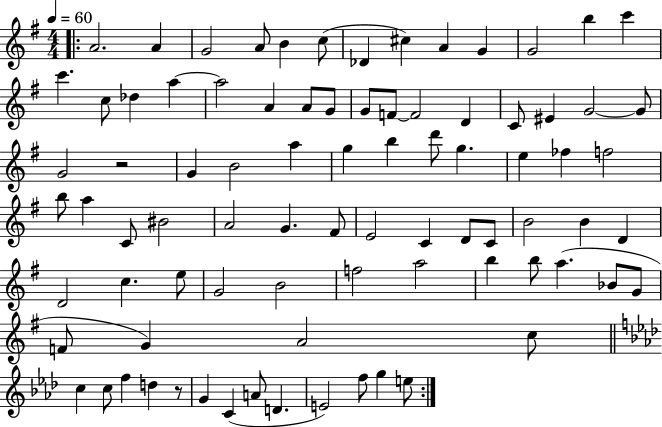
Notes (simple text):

A4/h. A4/q G4/h A4/e B4/q C5/e Db4/q C#5/q A4/q G4/q G4/h B5/q C6/q C6/q. C5/e Db5/q A5/q A5/h A4/q A4/e G4/e G4/e F4/e F4/h D4/q C4/e E#4/q G4/h G4/e G4/h R/h G4/q B4/h A5/q G5/q B5/q D6/e G5/q. E5/q Fb5/q F5/h B5/e A5/q C4/e B#4/h A4/h G4/q. F#4/e E4/h C4/q D4/e C4/e B4/h B4/q D4/q D4/h C5/q. E5/e G4/h B4/h F5/h A5/h B5/q B5/e A5/q. Bb4/e G4/e F4/e G4/q A4/h C5/e C5/q C5/e F5/q D5/q R/e G4/q C4/q A4/e D4/q. E4/h F5/e G5/q E5/e